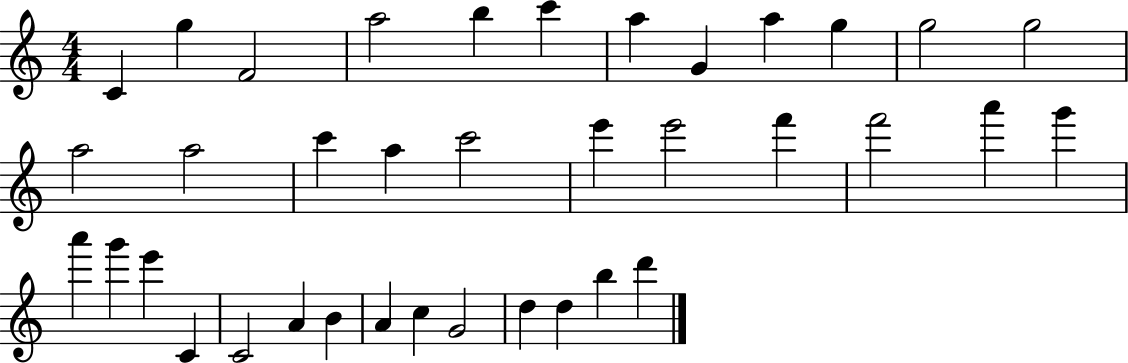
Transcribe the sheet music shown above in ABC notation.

X:1
T:
M:4/4
L:1/8
K:C
C2 g2 F4 | a4 b2 c'2 | a2 G2 a2 g2 | g4 g4 |
a4 a4 | c'2 a2 c'4 | e'2 e'4 f'2 | f'4 a'2 g'2 |
a'2 g'2 e'2 C2 | C4 A2 B2 | A2 c2 G4 | d2 d2 b2 d'2 |]